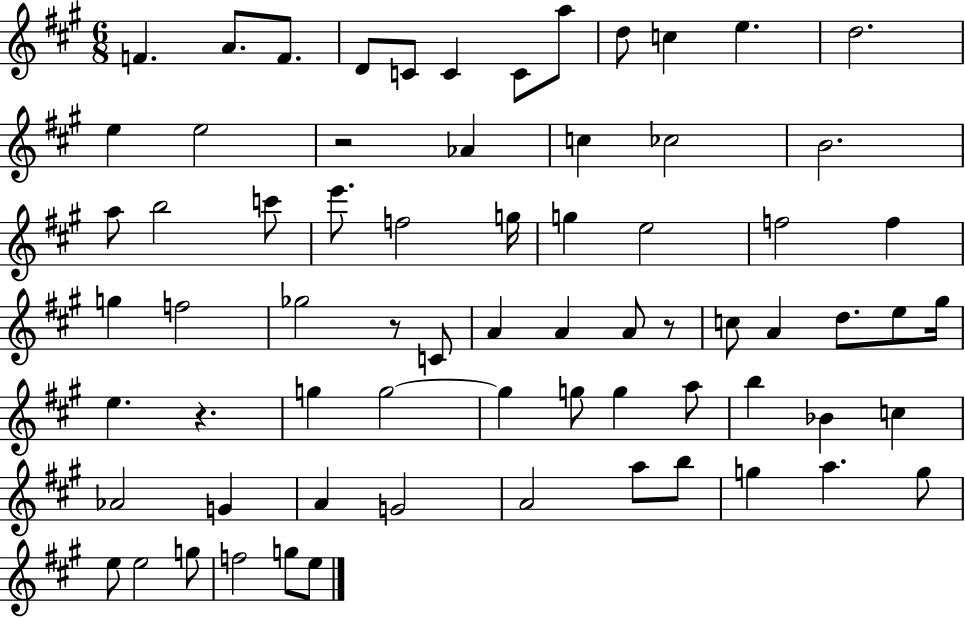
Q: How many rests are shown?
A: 4